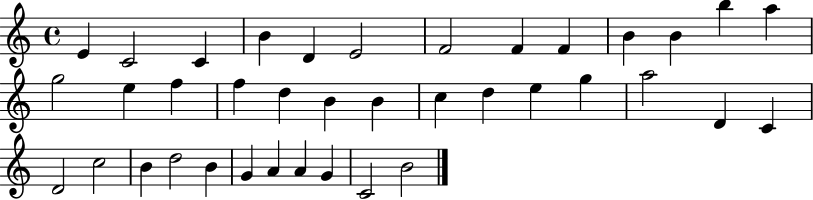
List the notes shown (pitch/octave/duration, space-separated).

E4/q C4/h C4/q B4/q D4/q E4/h F4/h F4/q F4/q B4/q B4/q B5/q A5/q G5/h E5/q F5/q F5/q D5/q B4/q B4/q C5/q D5/q E5/q G5/q A5/h D4/q C4/q D4/h C5/h B4/q D5/h B4/q G4/q A4/q A4/q G4/q C4/h B4/h